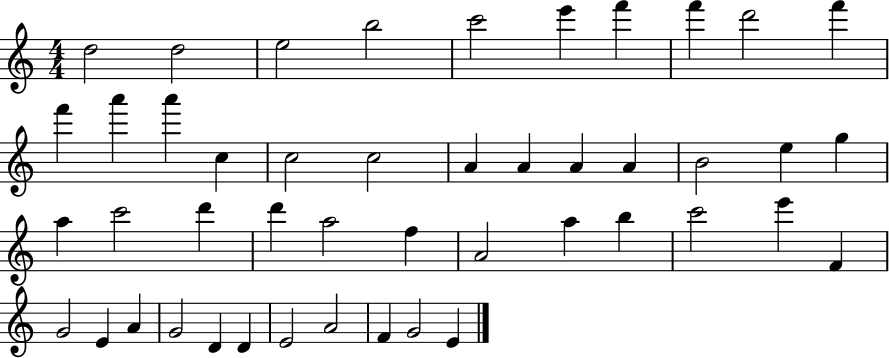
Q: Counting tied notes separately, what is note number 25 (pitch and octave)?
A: C6